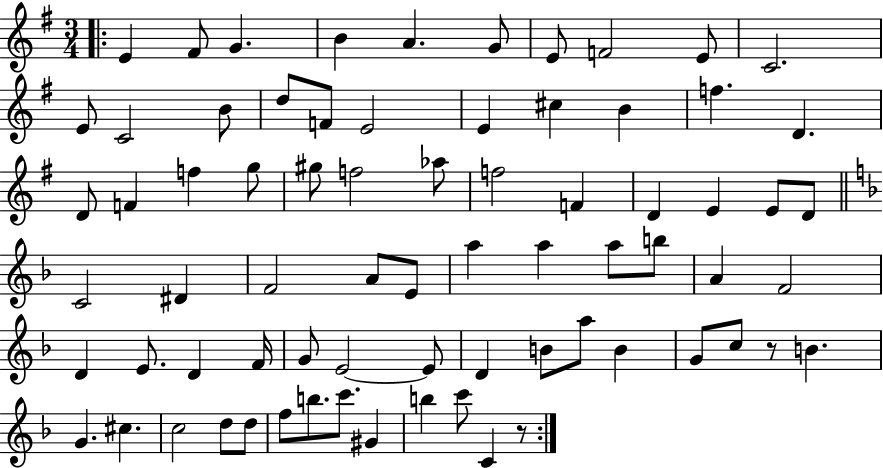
E4/q F#4/e G4/q. B4/q A4/q. G4/e E4/e F4/h E4/e C4/h. E4/e C4/h B4/e D5/e F4/e E4/h E4/q C#5/q B4/q F5/q. D4/q. D4/e F4/q F5/q G5/e G#5/e F5/h Ab5/e F5/h F4/q D4/q E4/q E4/e D4/e C4/h D#4/q F4/h A4/e E4/e A5/q A5/q A5/e B5/e A4/q F4/h D4/q E4/e. D4/q F4/s G4/e E4/h E4/e D4/q B4/e A5/e B4/q G4/e C5/e R/e B4/q. G4/q. C#5/q. C5/h D5/e D5/e F5/e B5/e. C6/e. G#4/q B5/q C6/e C4/q R/e